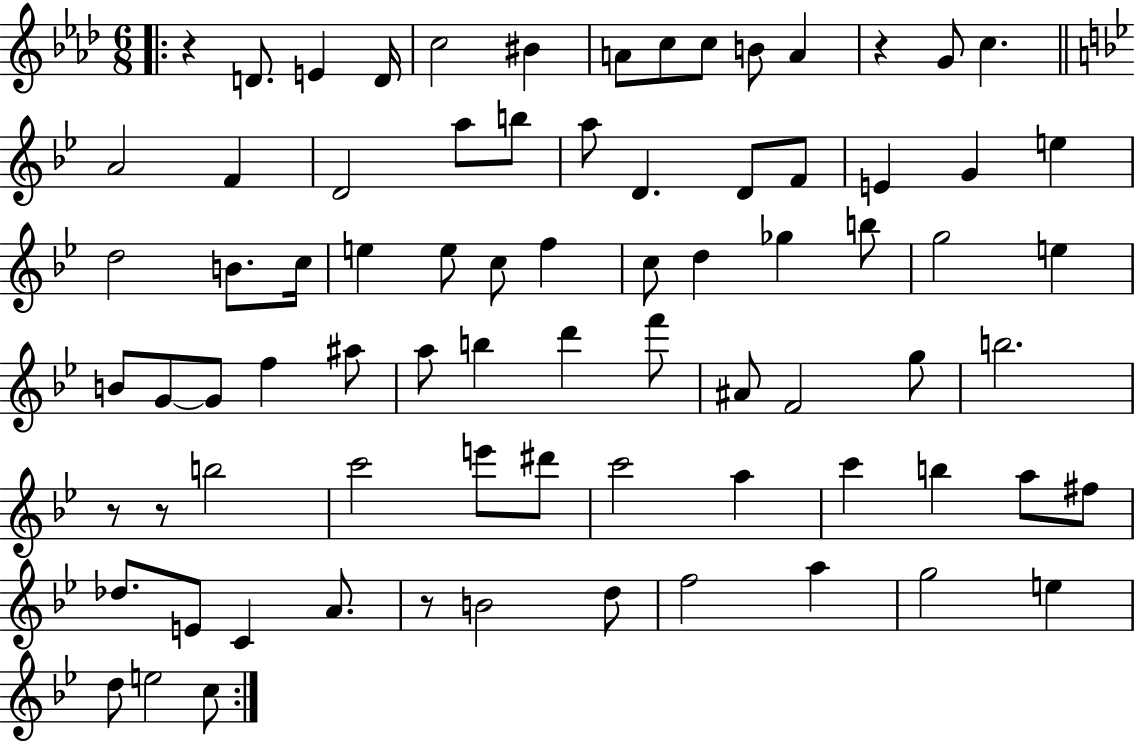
{
  \clef treble
  \numericTimeSignature
  \time 6/8
  \key aes \major
  \repeat volta 2 { \bar ".|:" r4 d'8. e'4 d'16 | c''2 bis'4 | a'8 c''8 c''8 b'8 a'4 | r4 g'8 c''4. | \break \bar "||" \break \key g \minor a'2 f'4 | d'2 a''8 b''8 | a''8 d'4. d'8 f'8 | e'4 g'4 e''4 | \break d''2 b'8. c''16 | e''4 e''8 c''8 f''4 | c''8 d''4 ges''4 b''8 | g''2 e''4 | \break b'8 g'8~ g'8 f''4 ais''8 | a''8 b''4 d'''4 f'''8 | ais'8 f'2 g''8 | b''2. | \break r8 r8 b''2 | c'''2 e'''8 dis'''8 | c'''2 a''4 | c'''4 b''4 a''8 fis''8 | \break des''8. e'8 c'4 a'8. | r8 b'2 d''8 | f''2 a''4 | g''2 e''4 | \break d''8 e''2 c''8 | }
}